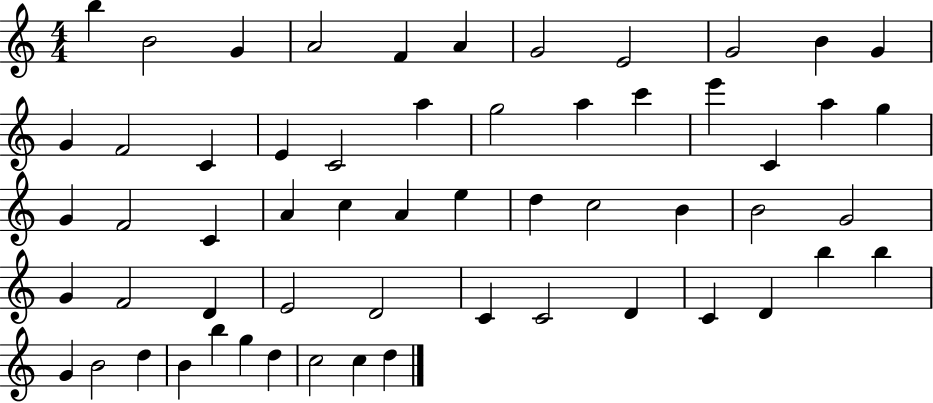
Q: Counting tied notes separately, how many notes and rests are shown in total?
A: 58